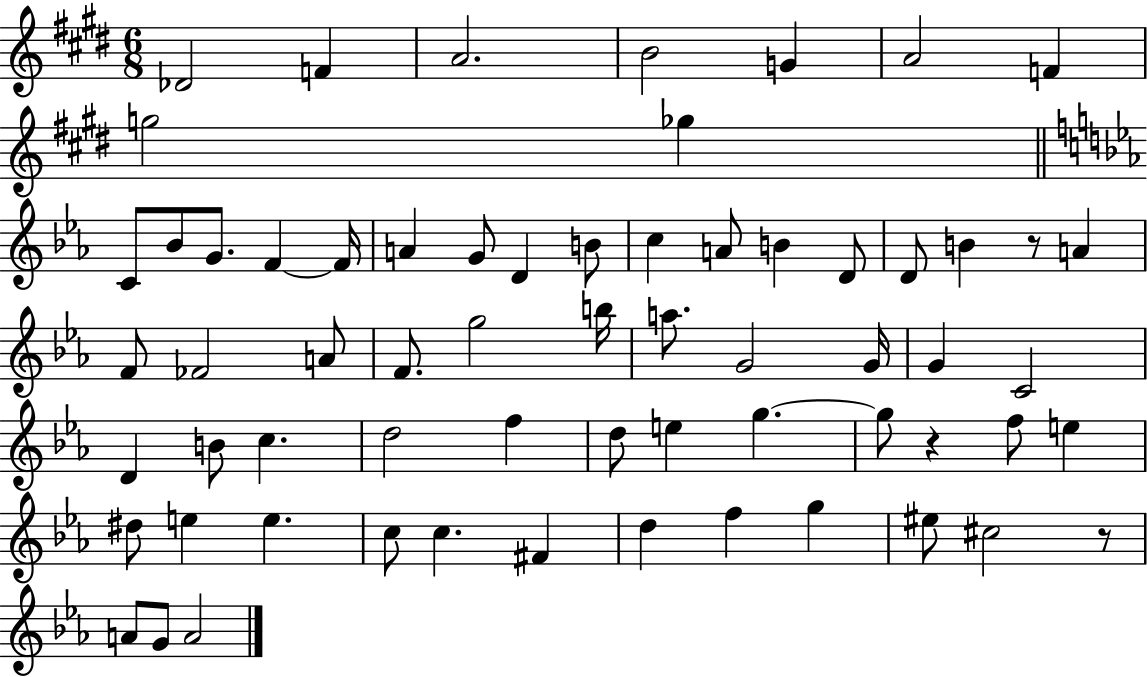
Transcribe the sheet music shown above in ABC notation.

X:1
T:
M:6/8
L:1/8
K:E
_D4 =F2 | A6 | B4 =G2 | A4 =F2 |
=g4 _g2 ||
K:Eb
C B G3/2 F2- F/2 | =A2 G D2 =B | c2 =A =B2 D | D =B2 z =A2 |
F _F4 =A | F3/2 g4 =b/2 | =a3/2 G4 G/2 | G2 C4 |
D2 =B c3 | d4 f2 | d =e2 g3- | g z2 f =e2 |
^d =e2 =e3 | c c3 ^F2 | d2 f2 g2 | ^e ^c4 z |
=A G =A4 |]